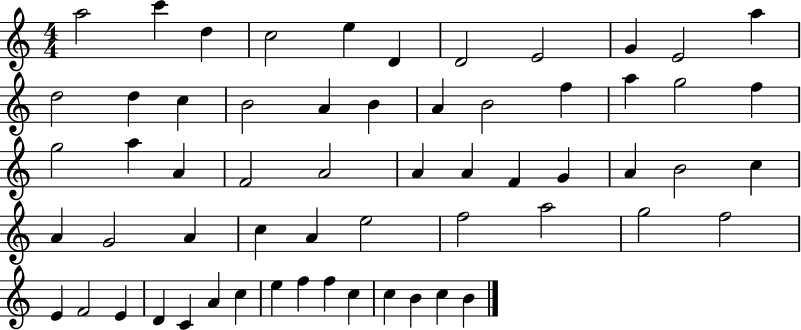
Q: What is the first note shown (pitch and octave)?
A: A5